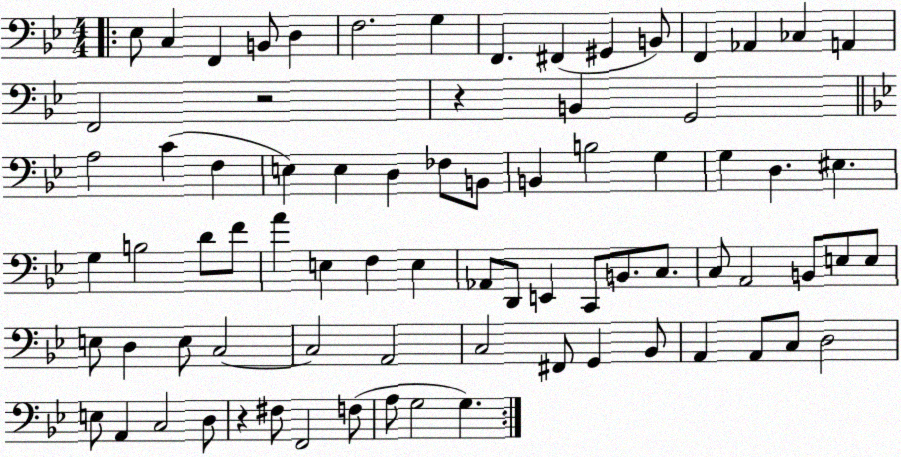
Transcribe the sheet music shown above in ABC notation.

X:1
T:
M:4/4
L:1/8
K:Bb clef=bass
|: E, C,2 F,,2 =B,, D,2 | F,6 G,2 | F,,3 (^F,,2 ^G,,2 =B,,) | F,,2 _A,,2 _C,2 =A,,2 |
F,,4 z4 | z2 =B,,2 G,,4 ||
K:Bb clef=bass
A,4 (C2 F,2 | =E,2) =E,2 D,2 _F, =B,, | =B,,2 =B,4 G,2 | G,2 D,3 ^E,3 |
G,2 =B,4 D F | A2 =E,2 F,2 =E,2 | _A,, D,, =E,,2 C,, =B,,3/2 C,3/2 | C, A,,4 =B,, =E, =E, |
=E, D,2 =E, C,4- | C,4 A,,4 | C,4 ^F,, G,,2 B,, | A,,2 A,, C, D,4 |
=E, A,,2 C,4 D, | z2 ^F, =F,,4 (=F, | A, G,4 G,3) :|